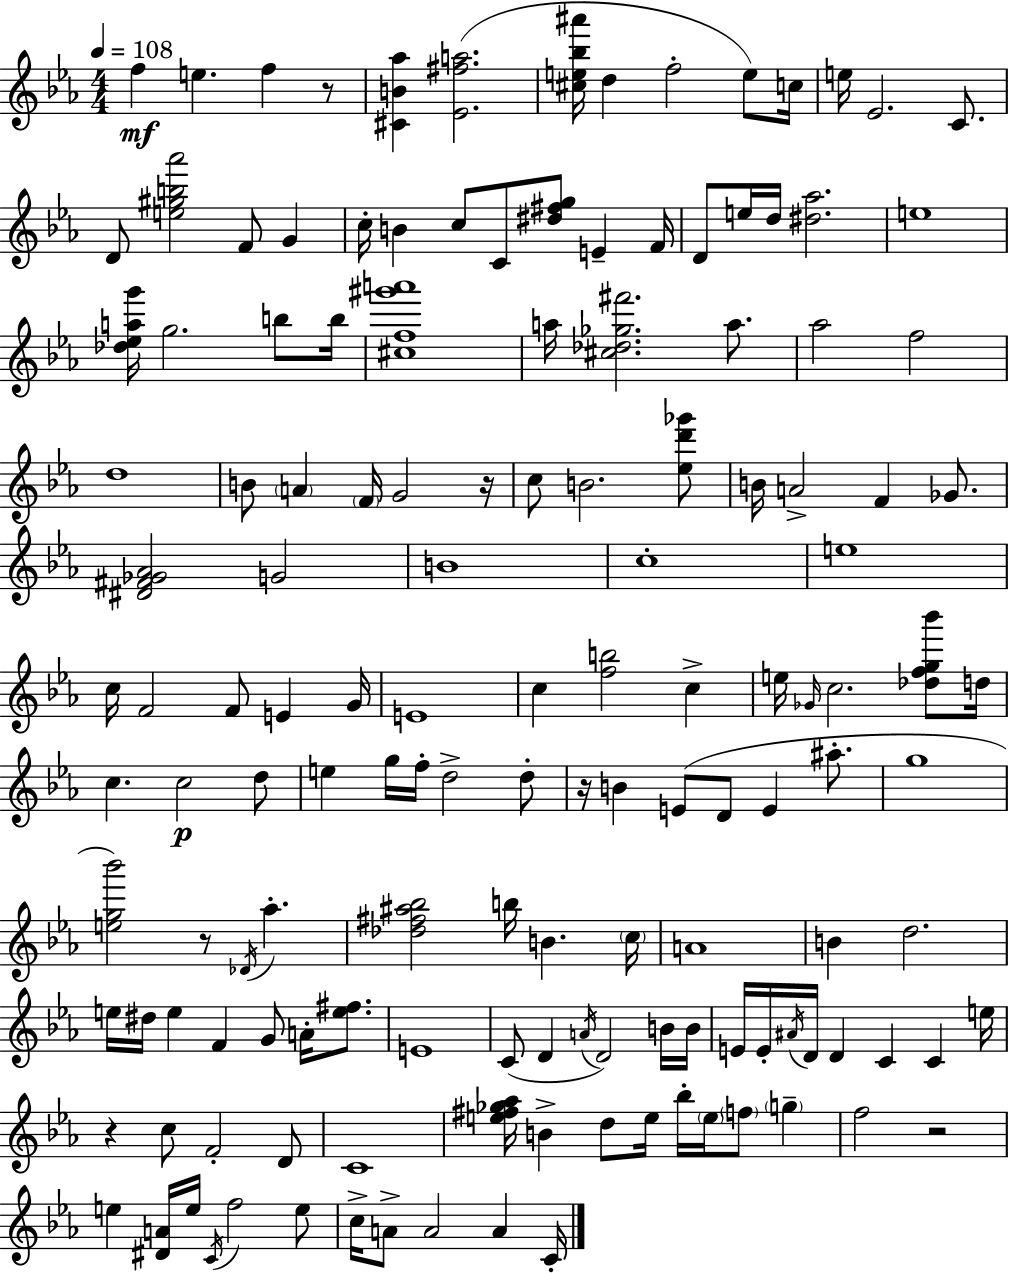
{
  \clef treble
  \numericTimeSignature
  \time 4/4
  \key ees \major
  \tempo 4 = 108
  f''4\mf e''4. f''4 r8 | <cis' b' aes''>4 <ees' fis'' a''>2.( | <cis'' e'' bes'' ais'''>16 d''4 f''2-. e''8) c''16 | e''16 ees'2. c'8. | \break d'8 <e'' gis'' b'' aes'''>2 f'8 g'4 | c''16-. b'4 c''8 c'8 <dis'' fis'' g''>8 e'4-- f'16 | d'8 e''16 d''16 <dis'' aes''>2. | e''1 | \break <des'' ees'' a'' g'''>16 g''2. b''8 b''16 | <cis'' f'' gis''' a'''>1 | a''16 <cis'' des'' ges'' fis'''>2. a''8. | aes''2 f''2 | \break d''1 | b'8 \parenthesize a'4 \parenthesize f'16 g'2 r16 | c''8 b'2. <ees'' d''' ges'''>8 | b'16 a'2-> f'4 ges'8. | \break <dis' fis' ges' aes'>2 g'2 | b'1 | c''1-. | e''1 | \break c''16 f'2 f'8 e'4 g'16 | e'1 | c''4 <f'' b''>2 c''4-> | e''16 \grace { ges'16 } c''2. <des'' f'' g'' bes'''>8 d''16 | \break c''4. c''2\p d''8 | e''4 g''16 f''16-. d''2-> d''8-. | r16 b'4 e'8( d'8 e'4 ais''8.-. | g''1 | \break <e'' g'' bes'''>2) r8 \acciaccatura { des'16 } aes''4.-. | <des'' fis'' ais'' bes''>2 b''16 b'4. \parenthesize c''16 | a'1 | b'4 d''2. | \break e''16 dis''16 e''4 f'4 g'8 a'16-. <e'' fis''>8. | e'1 | c'8( d'4 \acciaccatura { a'16 } d'2) b'16 b'16 | e'16 e'16-. \acciaccatura { ais'16 } d'16 d'4 c'4 c'4 e''16 | \break r4 c''8 f'2-. d'8 | c'1 | <e'' fis'' ges'' aes''>16 b'4-> d''8 e''16 bes''16-. \parenthesize e''16 \parenthesize f''8 \parenthesize g''4-- | f''2 r2 | \break e''4 <dis' a'>16 e''16 \acciaccatura { c'16 } f''2 e''8 | c''16-> a'8-> a'2 a'4 c'16-. | \bar "|."
}